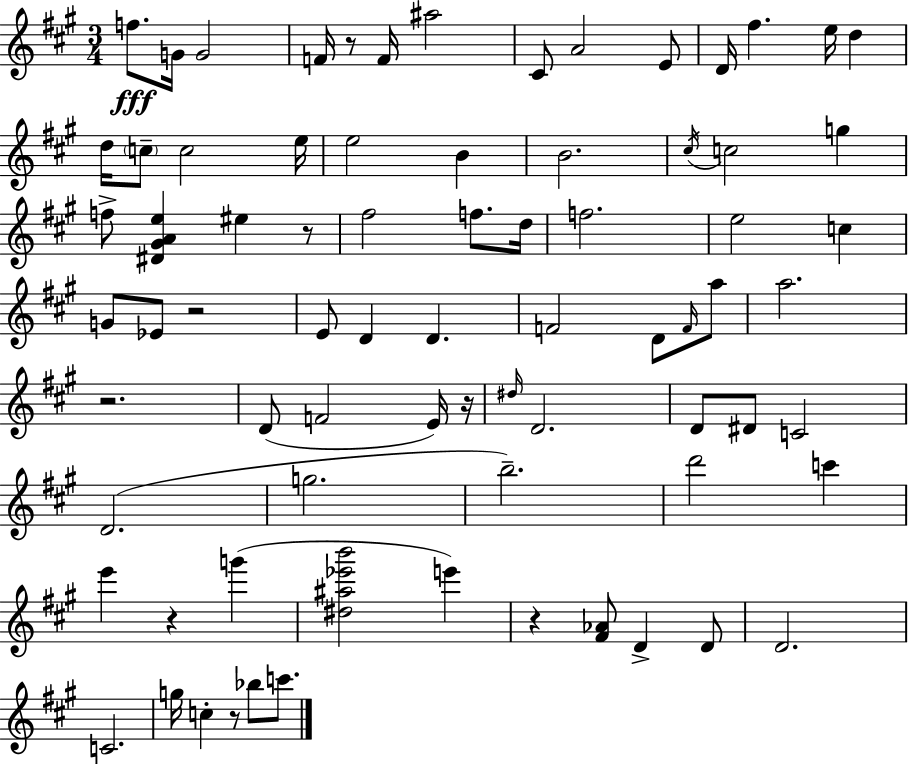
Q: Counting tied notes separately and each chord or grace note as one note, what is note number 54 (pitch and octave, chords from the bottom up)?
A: D6